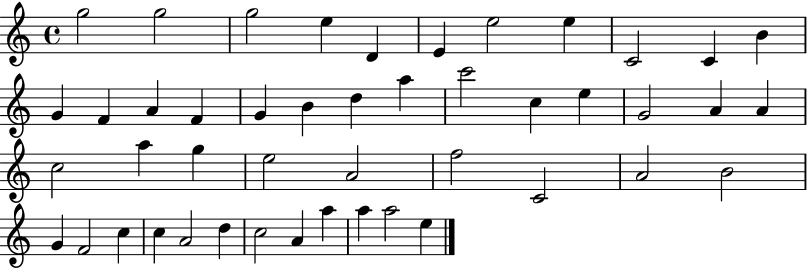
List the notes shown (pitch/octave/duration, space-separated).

G5/h G5/h G5/h E5/q D4/q E4/q E5/h E5/q C4/h C4/q B4/q G4/q F4/q A4/q F4/q G4/q B4/q D5/q A5/q C6/h C5/q E5/q G4/h A4/q A4/q C5/h A5/q G5/q E5/h A4/h F5/h C4/h A4/h B4/h G4/q F4/h C5/q C5/q A4/h D5/q C5/h A4/q A5/q A5/q A5/h E5/q